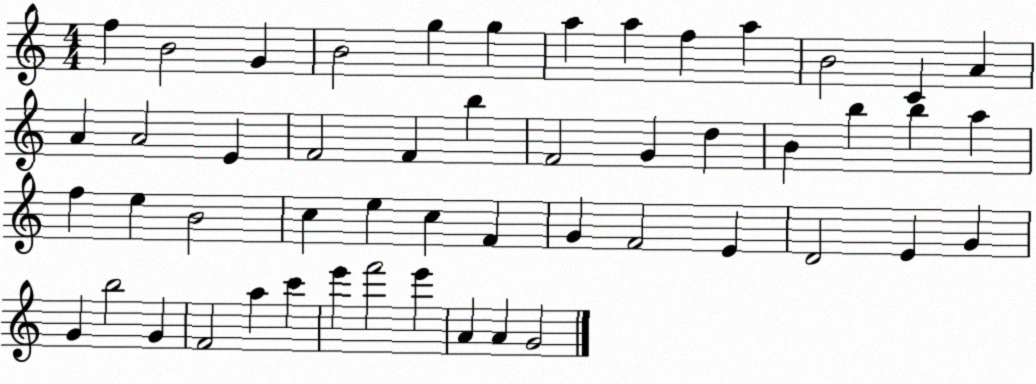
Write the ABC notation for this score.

X:1
T:
M:4/4
L:1/8
K:C
f2 B4 G2 | B4 g2 g2 | a2 a2 f2 a2 | B4 C2 A2 |
A2 A4 E2 | F4 F2 b2 | F4 G2 d2 | B2 b2 b2 a2 |
f2 e2 B4 | c2 e2 c2 F2 | G2 F4 E2 | D4 E2 G2 |
G2 b4 G2 | F4 a2 c'2 | e'2 f'4 e'2 | A2 A2 G4 |]